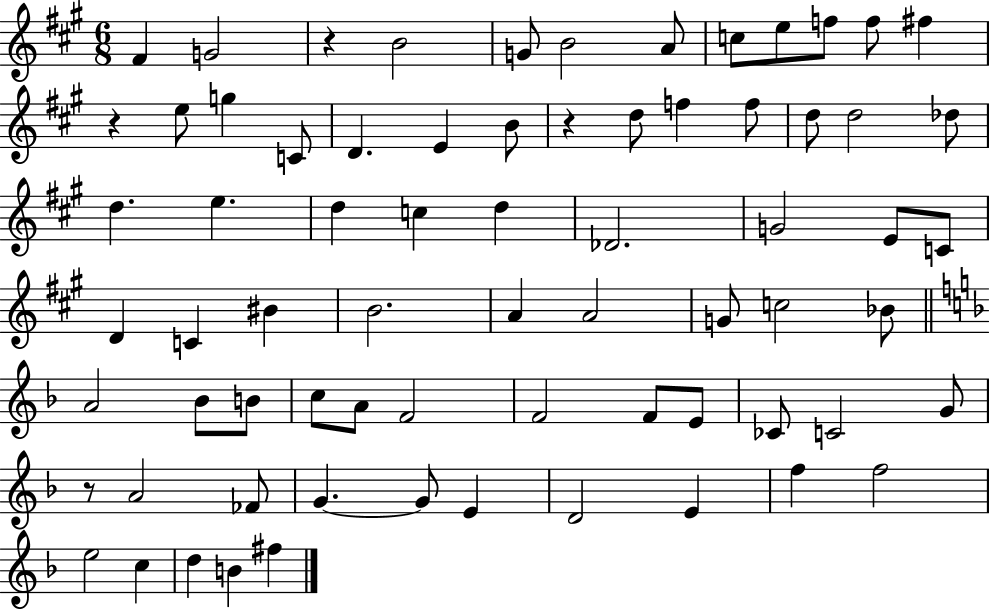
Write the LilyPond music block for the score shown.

{
  \clef treble
  \numericTimeSignature
  \time 6/8
  \key a \major
  fis'4 g'2 | r4 b'2 | g'8 b'2 a'8 | c''8 e''8 f''8 f''8 fis''4 | \break r4 e''8 g''4 c'8 | d'4. e'4 b'8 | r4 d''8 f''4 f''8 | d''8 d''2 des''8 | \break d''4. e''4. | d''4 c''4 d''4 | des'2. | g'2 e'8 c'8 | \break d'4 c'4 bis'4 | b'2. | a'4 a'2 | g'8 c''2 bes'8 | \break \bar "||" \break \key f \major a'2 bes'8 b'8 | c''8 a'8 f'2 | f'2 f'8 e'8 | ces'8 c'2 g'8 | \break r8 a'2 fes'8 | g'4.~ g'8 e'4 | d'2 e'4 | f''4 f''2 | \break e''2 c''4 | d''4 b'4 fis''4 | \bar "|."
}